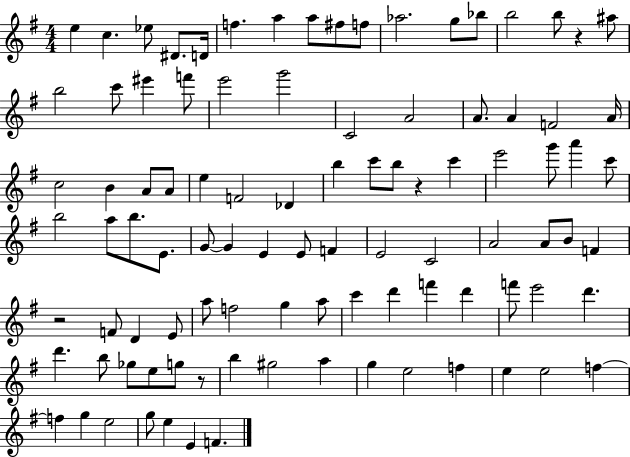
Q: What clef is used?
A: treble